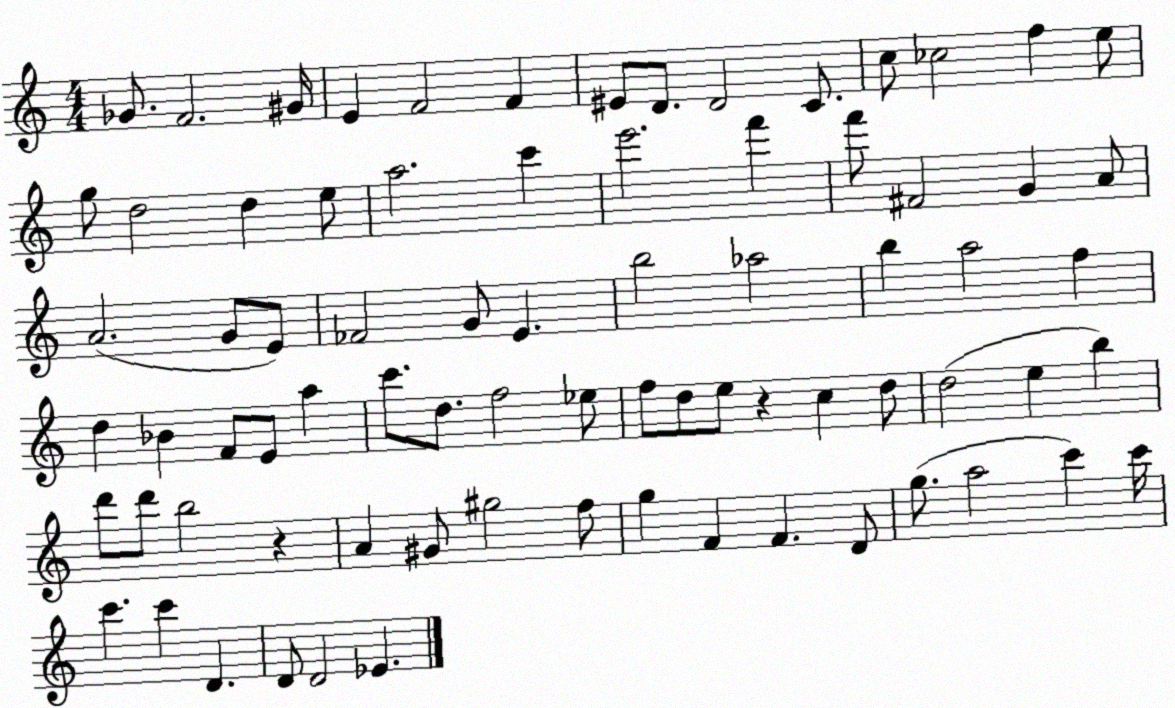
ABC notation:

X:1
T:
M:4/4
L:1/8
K:C
_G3/2 F6 ^G/2 | E2 F4 F2 | ^E D3/2 D4 C3/2 | c _c4 f2 e |
g d4 d2 e | a6 c'2 | e'6 f'2 | f' ^F4 G2 A |
(A6 G E) | _F4 G E3 | b4 _a4 | b2 a4 f2 |
d2 _B2 F E a2 | c'3/2 d3/2 f4 _e | f d e z2 c2 d | (d4 e2 b2) |
d' d' b4 z2 | A2 ^G ^g4 f | g2 F2 F3 D | (g3/2 a4 c'2) c'/2 |
c'3 c'2 D3 | D D4 _E3 |]